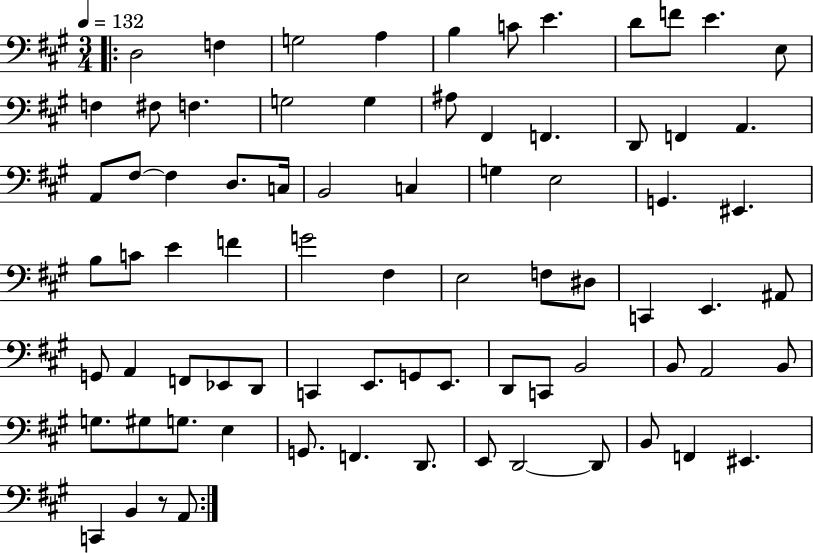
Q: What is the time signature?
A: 3/4